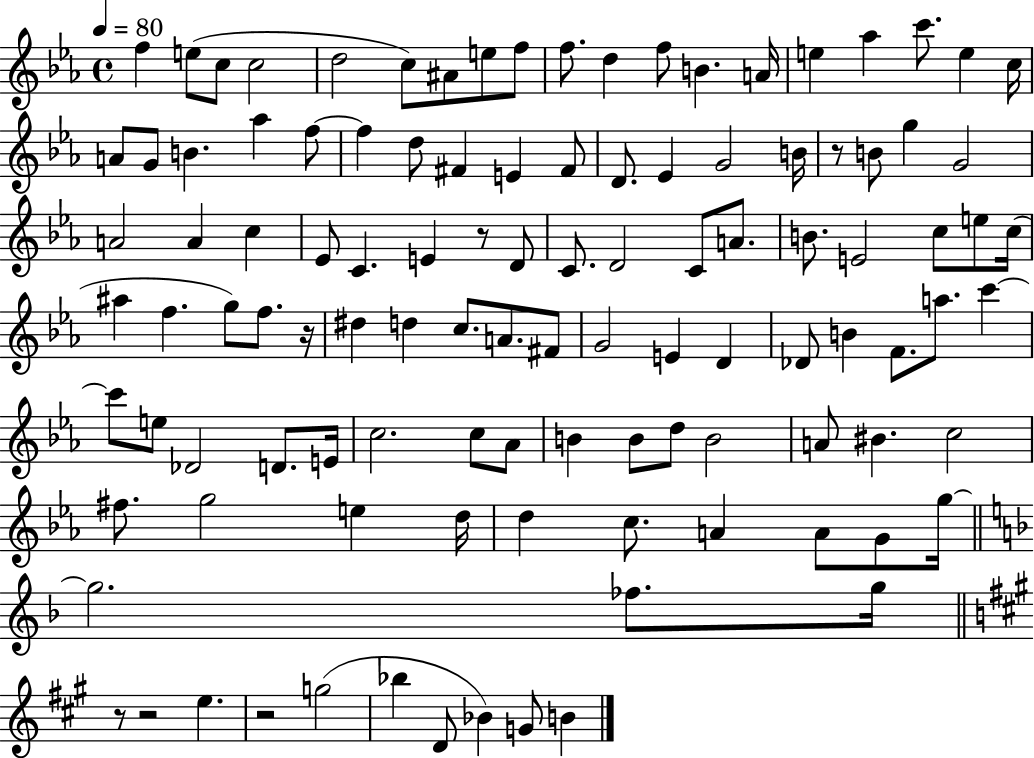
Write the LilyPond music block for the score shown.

{
  \clef treble
  \time 4/4
  \defaultTimeSignature
  \key ees \major
  \tempo 4 = 80
  f''4 e''8( c''8 c''2 | d''2 c''8) ais'8 e''8 f''8 | f''8. d''4 f''8 b'4. a'16 | e''4 aes''4 c'''8. e''4 c''16 | \break a'8 g'8 b'4. aes''4 f''8~ | f''4 d''8 fis'4 e'4 fis'8 | d'8. ees'4 g'2 b'16 | r8 b'8 g''4 g'2 | \break a'2 a'4 c''4 | ees'8 c'4. e'4 r8 d'8 | c'8. d'2 c'8 a'8. | b'8. e'2 c''8 e''8 c''16( | \break ais''4 f''4. g''8) f''8. r16 | dis''4 d''4 c''8. a'8. fis'8 | g'2 e'4 d'4 | des'8 b'4 f'8. a''8. c'''4~ | \break c'''8 e''8 des'2 d'8. e'16 | c''2. c''8 aes'8 | b'4 b'8 d''8 b'2 | a'8 bis'4. c''2 | \break fis''8. g''2 e''4 d''16 | d''4 c''8. a'4 a'8 g'8 g''16~ | \bar "||" \break \key d \minor g''2. fes''8. g''16 | \bar "||" \break \key a \major r8 r2 e''4. | r2 g''2( | bes''4 d'8 bes'4) g'8 b'4 | \bar "|."
}